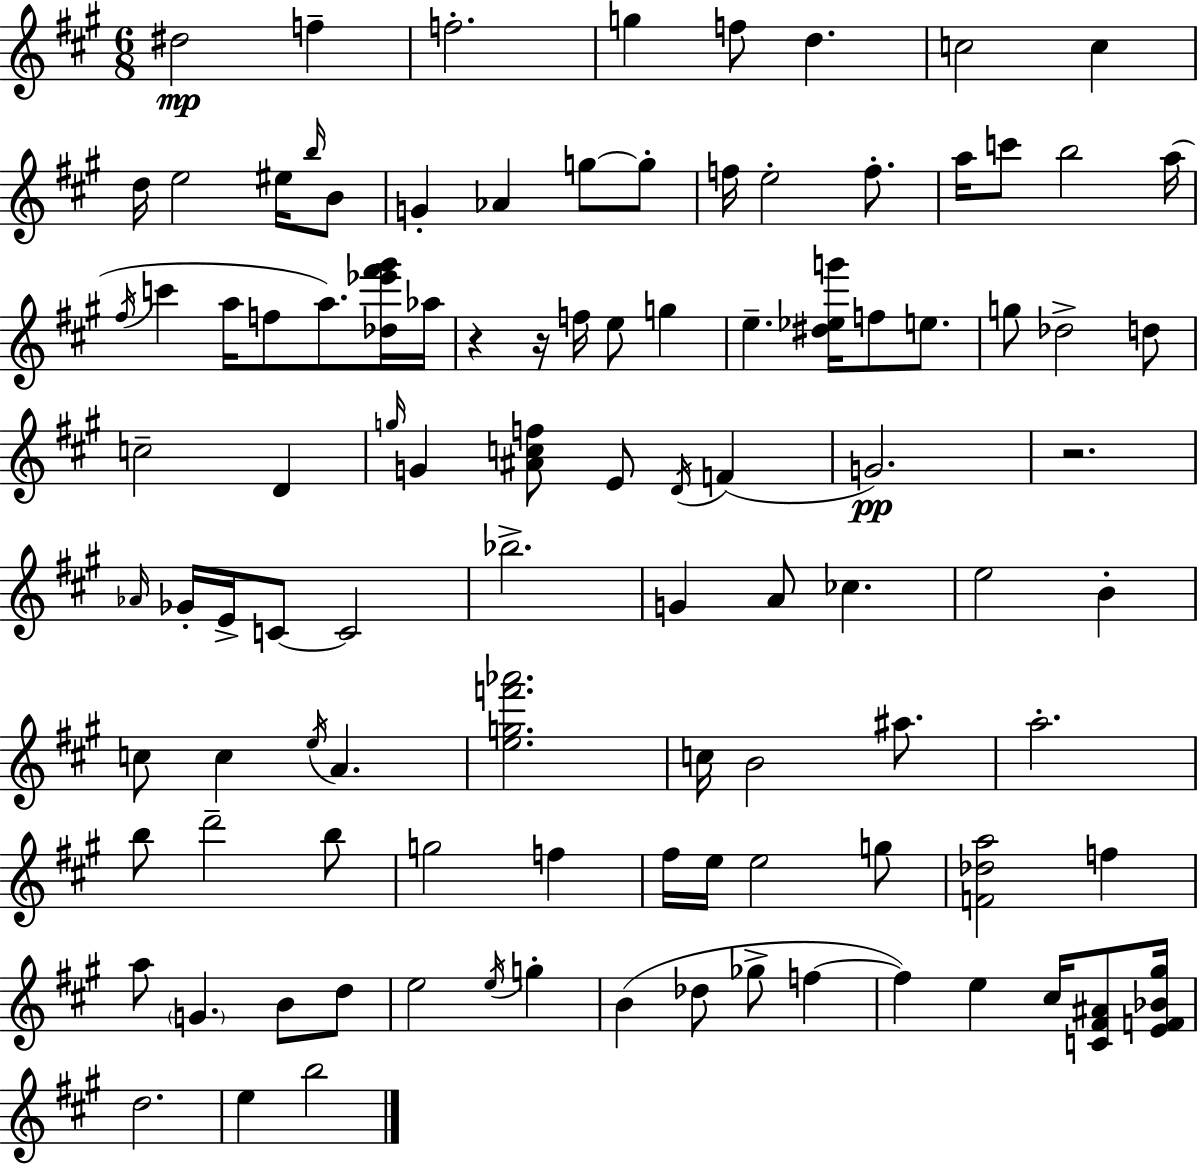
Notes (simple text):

D#5/h F5/q F5/h. G5/q F5/e D5/q. C5/h C5/q D5/s E5/h E#5/s {B5/s} B4/e G4/q Ab4/q G5/e G5/e F5/s E5/h F5/e. A5/s C6/e B5/h A5/s {F#5/s} C6/q A5/s F5/e A5/e. [Db5,Eb6,F#6,G#6]/s Ab5/s R/q R/s F5/s E5/e G5/q E5/q. [D#5,Eb5,G6]/s F5/e E5/e. G5/e Db5/h D5/e C5/h D4/q {G5/s} G4/q [A#4,C5,F5]/e E4/e {D4/s} F4/q G4/h. R/h. {Ab4/s} Gb4/s E4/s C4/e C4/h Bb5/h. G4/q A4/e Cb5/q. E5/h B4/q C5/e C5/q {E5/s} A4/q. [E5,G5,F6,Ab6]/h. C5/s B4/h A#5/e. A5/h. B5/e D6/h B5/e G5/h F5/q F#5/s E5/s E5/h G5/e [F4,Db5,A5]/h F5/q A5/e G4/q. B4/e D5/e E5/h {E5/s} G5/q B4/q Db5/e Gb5/e F5/q F5/q E5/q C#5/s [C4,F#4,A#4]/e [E4,F4,Bb4,G#5]/s D5/h. E5/q B5/h